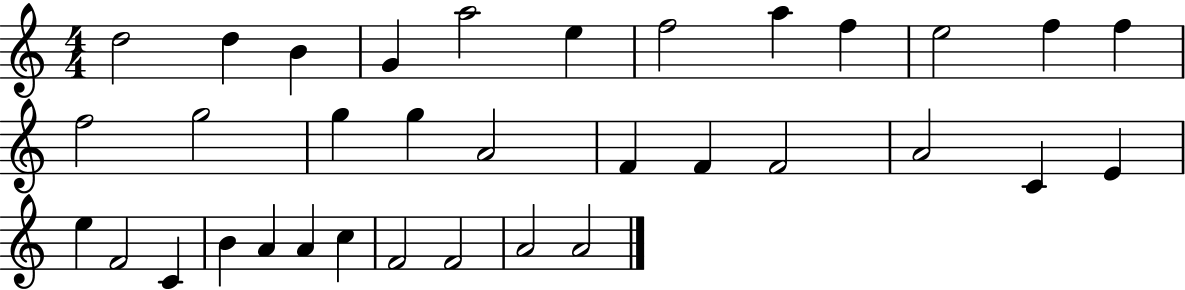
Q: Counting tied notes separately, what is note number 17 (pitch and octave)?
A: A4